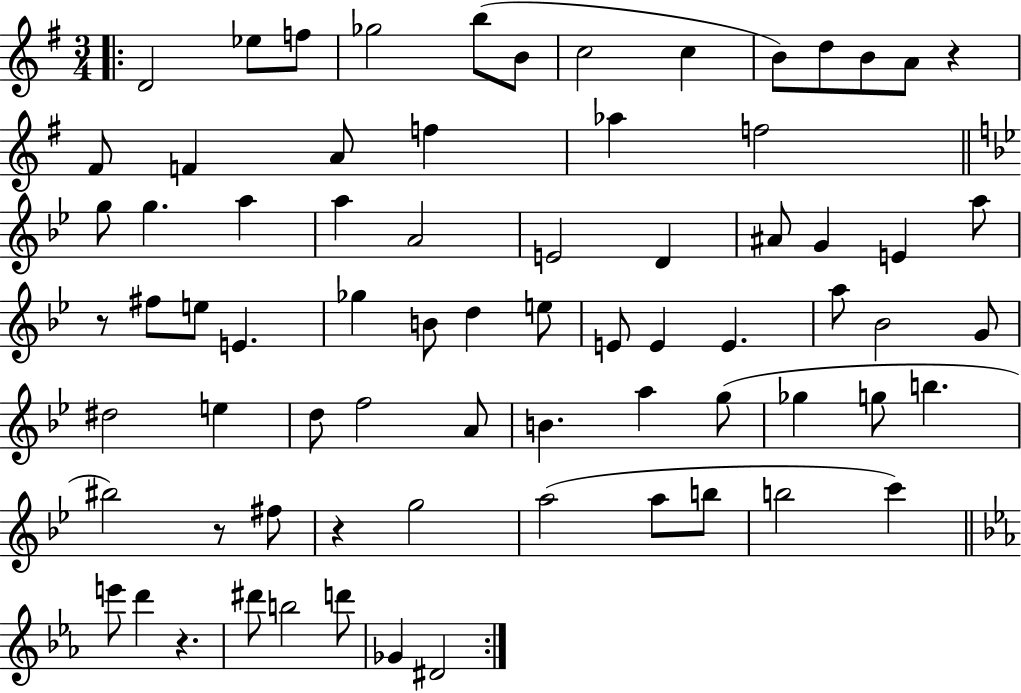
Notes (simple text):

D4/h Eb5/e F5/e Gb5/h B5/e B4/e C5/h C5/q B4/e D5/e B4/e A4/e R/q F#4/e F4/q A4/e F5/q Ab5/q F5/h G5/e G5/q. A5/q A5/q A4/h E4/h D4/q A#4/e G4/q E4/q A5/e R/e F#5/e E5/e E4/q. Gb5/q B4/e D5/q E5/e E4/e E4/q E4/q. A5/e Bb4/h G4/e D#5/h E5/q D5/e F5/h A4/e B4/q. A5/q G5/e Gb5/q G5/e B5/q. B#5/h R/e F#5/e R/q G5/h A5/h A5/e B5/e B5/h C6/q E6/e D6/q R/q. D#6/e B5/h D6/e Gb4/q D#4/h